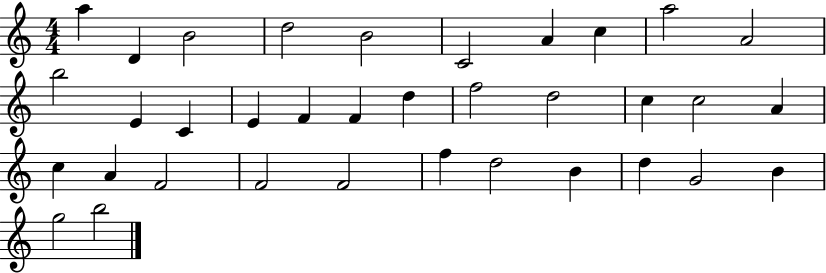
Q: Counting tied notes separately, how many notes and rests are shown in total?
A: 35